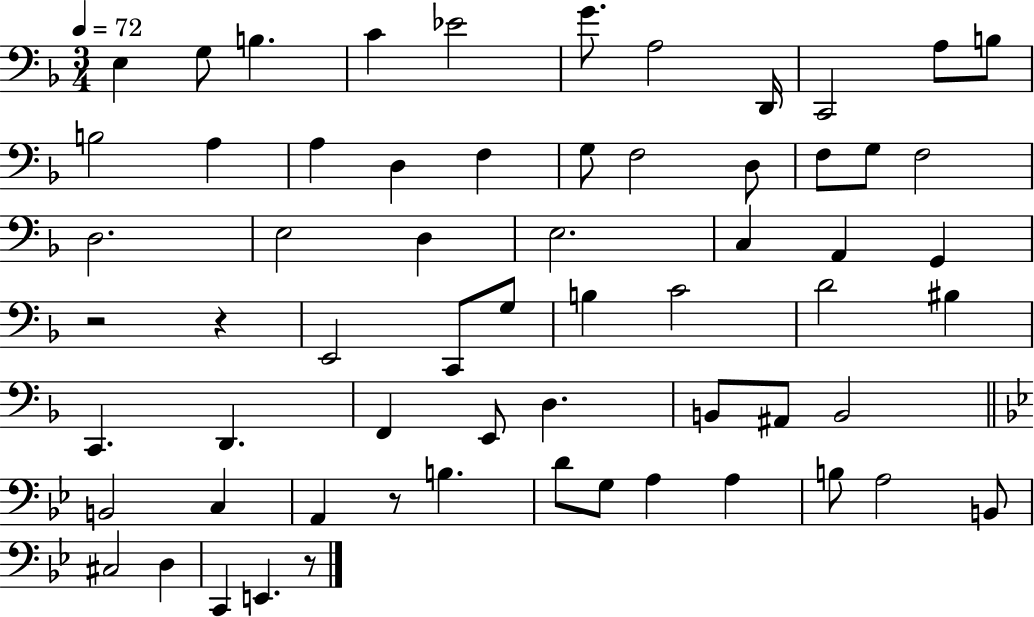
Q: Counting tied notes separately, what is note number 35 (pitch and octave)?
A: D4